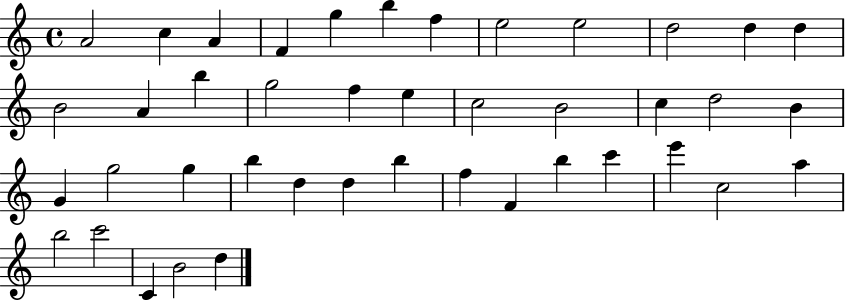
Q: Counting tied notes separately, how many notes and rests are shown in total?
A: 42